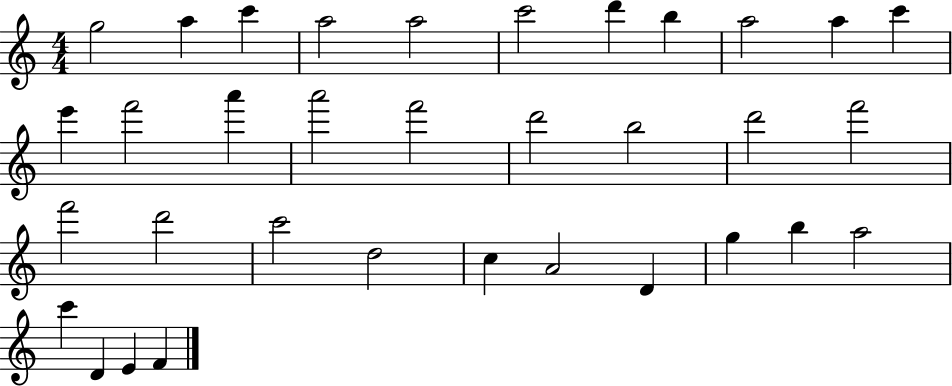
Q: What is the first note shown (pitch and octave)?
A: G5